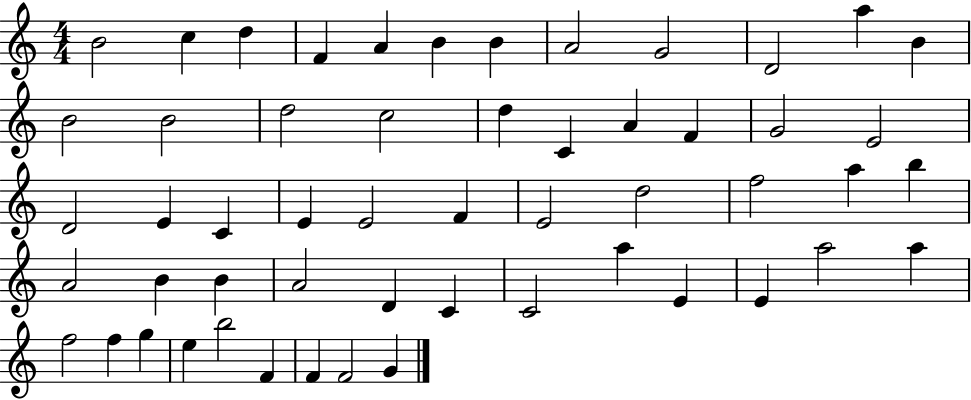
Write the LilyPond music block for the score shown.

{
  \clef treble
  \numericTimeSignature
  \time 4/4
  \key c \major
  b'2 c''4 d''4 | f'4 a'4 b'4 b'4 | a'2 g'2 | d'2 a''4 b'4 | \break b'2 b'2 | d''2 c''2 | d''4 c'4 a'4 f'4 | g'2 e'2 | \break d'2 e'4 c'4 | e'4 e'2 f'4 | e'2 d''2 | f''2 a''4 b''4 | \break a'2 b'4 b'4 | a'2 d'4 c'4 | c'2 a''4 e'4 | e'4 a''2 a''4 | \break f''2 f''4 g''4 | e''4 b''2 f'4 | f'4 f'2 g'4 | \bar "|."
}